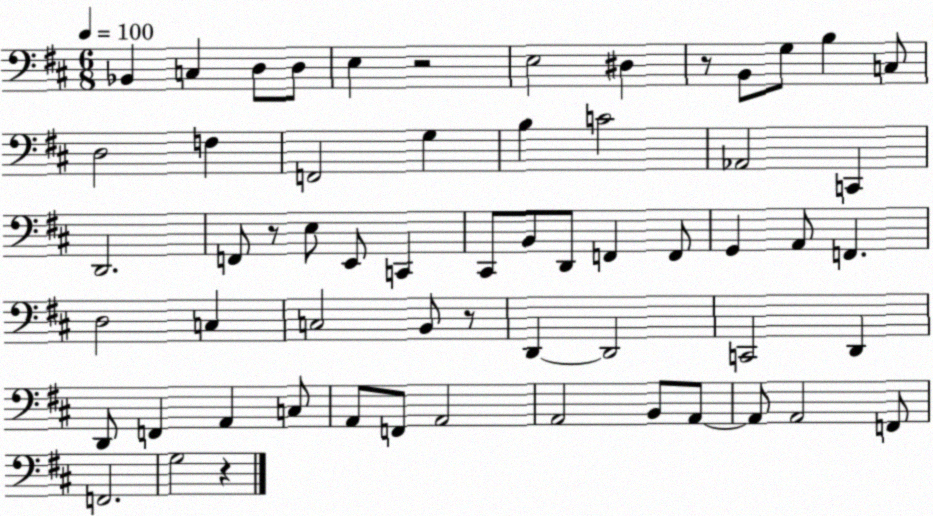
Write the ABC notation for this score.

X:1
T:
M:6/8
L:1/8
Q:1/4=100
K:D clef=bass
_B,,2 =C,2 D, D, | E,2 z4 | E,4 ^D,2 | z B,, G, B,2 =C, |
D,4 =F,2 | =F,,4 G,2 | B,2 =C4 | _A,,4 =C,,2 |
D,,6 | =F,, z E, E,, =C,,2 | C,, B,, D,, =F,,2 =F,, | G,,2 A,, =F,,3 |
D,4 =C,2 | =C,4 B,, z | D,,2- D,,4 | =C,,4 D,,2 |
D,, =F,,2 A,,2 =C, | A,, =F,, A,,4 | A,,4 B,, A,,- | A,, A,,4 =F,, |
=F,,6 | G,4 z2 |]